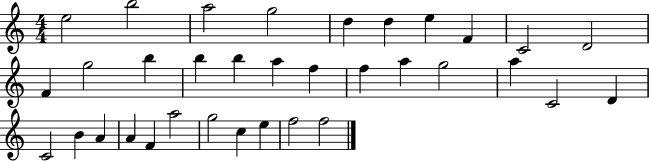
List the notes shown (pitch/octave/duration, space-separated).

E5/h B5/h A5/h G5/h D5/q D5/q E5/q F4/q C4/h D4/h F4/q G5/h B5/q B5/q B5/q A5/q F5/q F5/q A5/q G5/h A5/q C4/h D4/q C4/h B4/q A4/q A4/q F4/q A5/h G5/h C5/q E5/q F5/h F5/h